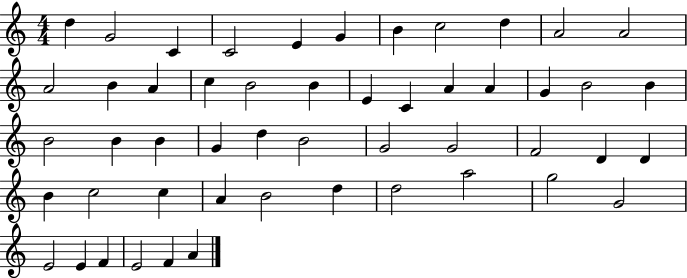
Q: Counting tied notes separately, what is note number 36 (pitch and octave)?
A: B4